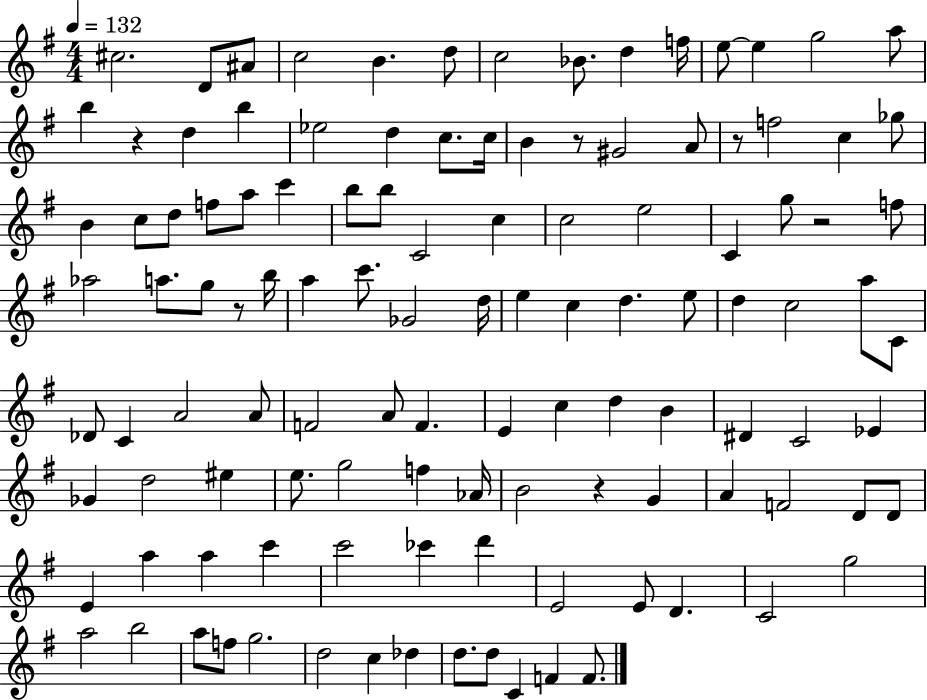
C#5/h. D4/e A#4/e C5/h B4/q. D5/e C5/h Bb4/e. D5/q F5/s E5/e E5/q G5/h A5/e B5/q R/q D5/q B5/q Eb5/h D5/q C5/e. C5/s B4/q R/e G#4/h A4/e R/e F5/h C5/q Gb5/e B4/q C5/e D5/e F5/e A5/e C6/q B5/e B5/e C4/h C5/q C5/h E5/h C4/q G5/e R/h F5/e Ab5/h A5/e. G5/e R/e B5/s A5/q C6/e. Gb4/h D5/s E5/q C5/q D5/q. E5/e D5/q C5/h A5/e C4/e Db4/e C4/q A4/h A4/e F4/h A4/e F4/q. E4/q C5/q D5/q B4/q D#4/q C4/h Eb4/q Gb4/q D5/h E#5/q E5/e. G5/h F5/q Ab4/s B4/h R/q G4/q A4/q F4/h D4/e D4/e E4/q A5/q A5/q C6/q C6/h Cb6/q D6/q E4/h E4/e D4/q. C4/h G5/h A5/h B5/h A5/e F5/e G5/h. D5/h C5/q Db5/q D5/e. D5/e C4/q F4/q F4/e.